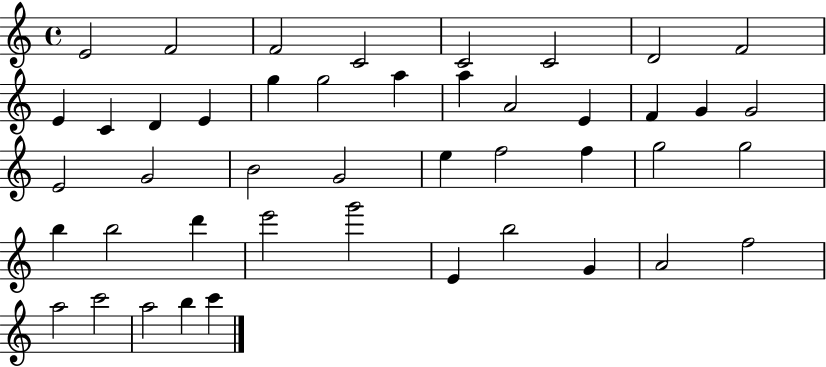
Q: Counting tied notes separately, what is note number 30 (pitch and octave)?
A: G5